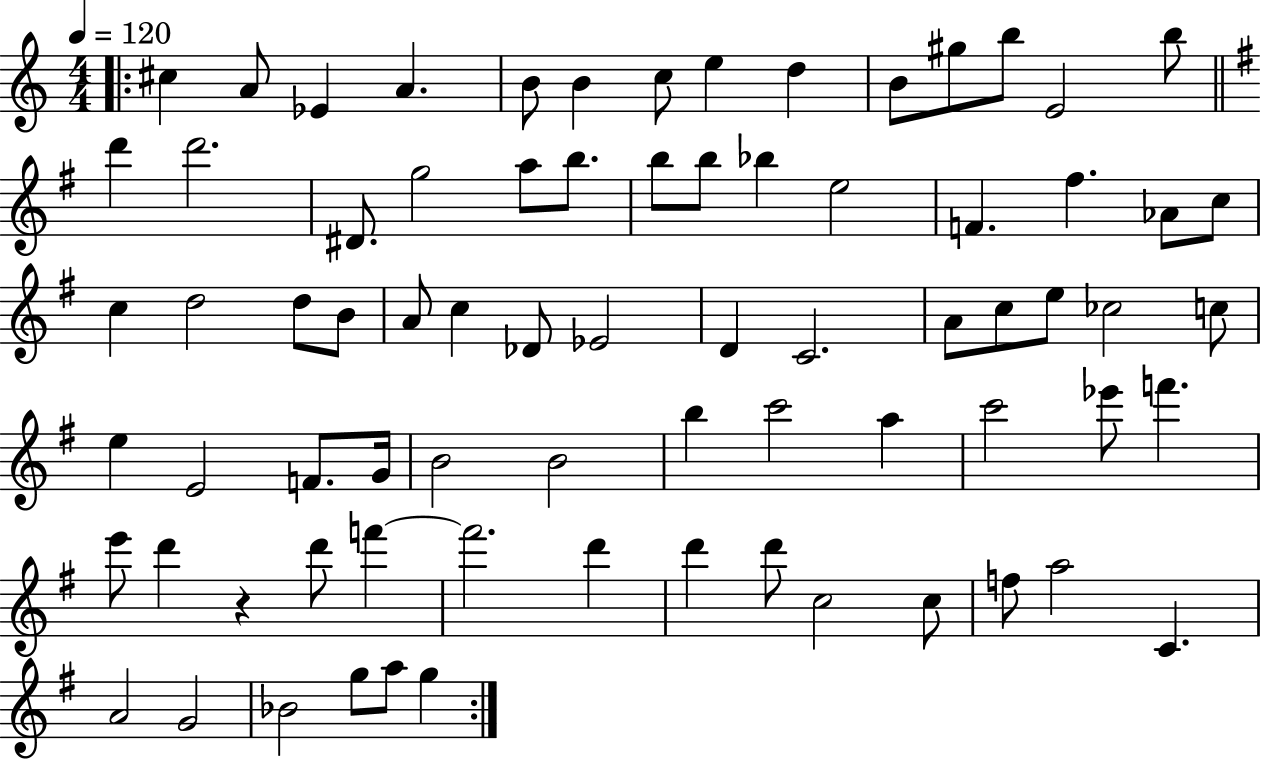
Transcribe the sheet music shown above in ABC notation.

X:1
T:
M:4/4
L:1/8
Q:1/4=120
K:C
|: ^c2 A _E2 A3 | B B2 c e2 d2 | B ^g b E4 b ||
K:Em
d'2 d'6 | ^D3/2 g4 a b3/2 | b b _b2 e4 | =F3 ^f3 _A c |
c2 d4 d B | A c2 _D _E4 | D2 C6 | A c e _c4 =c |
e2 E4 =F3/2 G/2 | B4 B4 | b2 c'4 a2 | c'4 _e' =f'3 |
e' d'2 z2 d' =f'2- | =f'6 d'2 | d'2 d' c4 c | =f a4 C3 |
A4 G4 | _B4 g a g2 :|